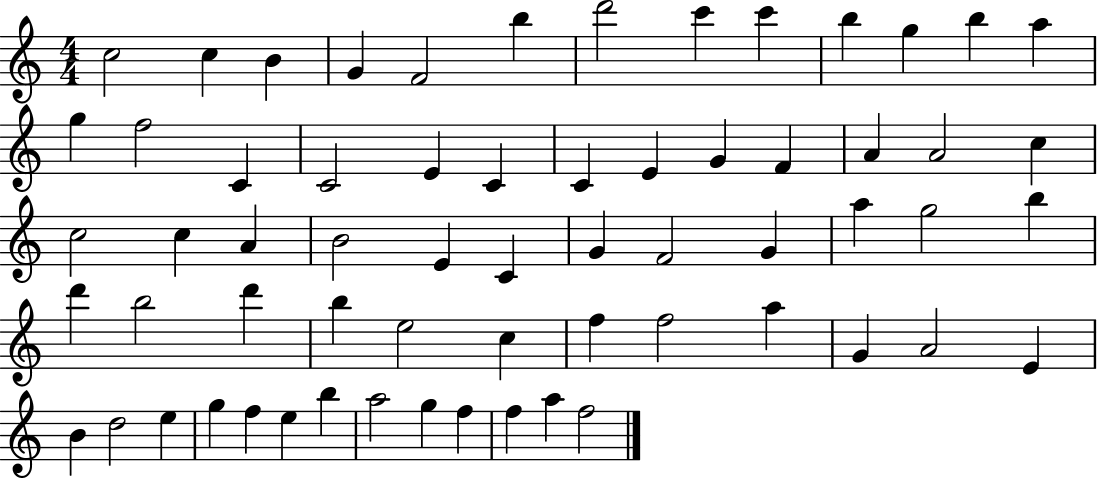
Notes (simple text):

C5/h C5/q B4/q G4/q F4/h B5/q D6/h C6/q C6/q B5/q G5/q B5/q A5/q G5/q F5/h C4/q C4/h E4/q C4/q C4/q E4/q G4/q F4/q A4/q A4/h C5/q C5/h C5/q A4/q B4/h E4/q C4/q G4/q F4/h G4/q A5/q G5/h B5/q D6/q B5/h D6/q B5/q E5/h C5/q F5/q F5/h A5/q G4/q A4/h E4/q B4/q D5/h E5/q G5/q F5/q E5/q B5/q A5/h G5/q F5/q F5/q A5/q F5/h